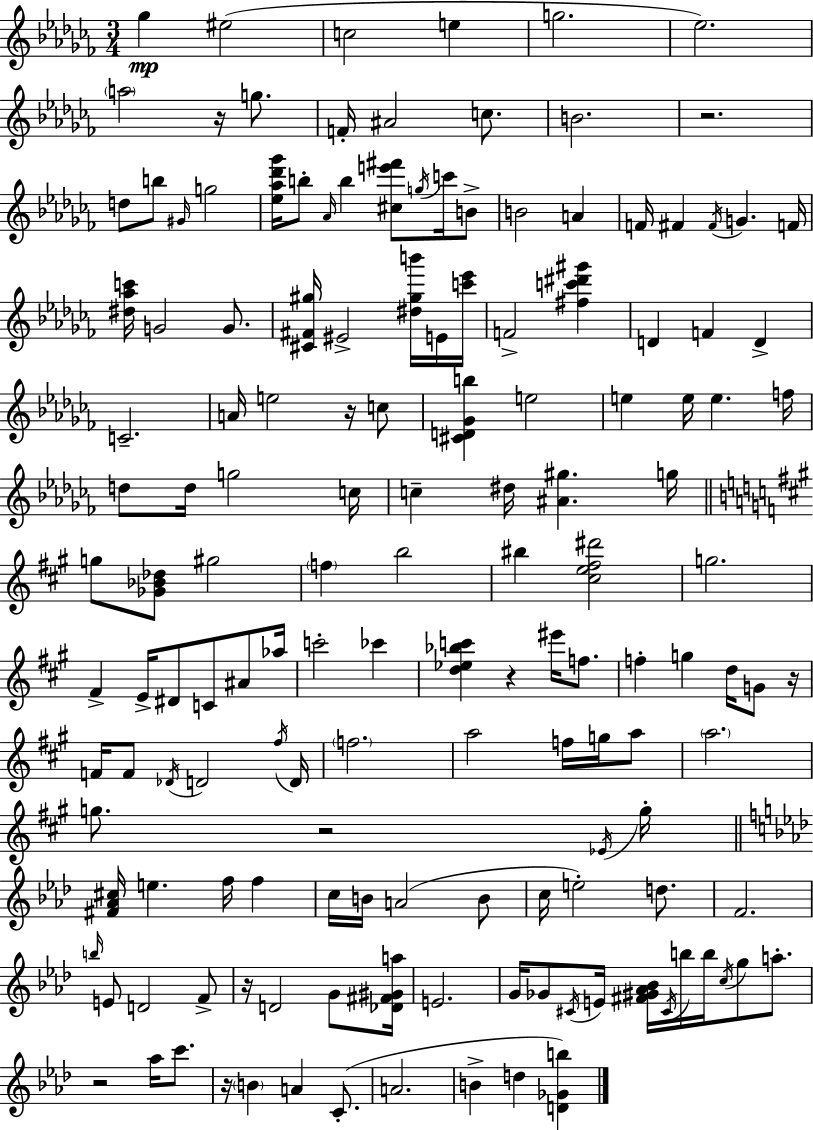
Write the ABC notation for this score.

X:1
T:
M:3/4
L:1/8
K:Abm
!mp!g2 (^e4 | =c4 =e2 | =g6 | e6) |
=a4 z/2 =g3/2 | .=F/2 ^A4 =c3/2 | =B6 | z6 |
=d =b {^G/2} =g4 | [ead'g']/2 .=b {A/2} =b2 [^c=e'^f'] {/=g/2} =c'/2 !accent!=B | =B4 =A2 | =F/2 ^F2 {/^F/2} =G3 =F/2 |
[^da=c']/2 =G4 =G3/2 | [^C^F^g]/2 !accent!^E4 [^d^g=b']/2 =E/2 [=c'_e']/2 | !accent!=F4 [^f=c'^d'^g']2 | =D2 =F2 !accent!=D2 |
!tenuto!=C6 | =A/2 =e4 z/2 =c | [^C=DG=b]2 =e4 | =e2 =e/2 =e3 =f/2 |
=d =d/2 =g4 =c/2 | !tenuto!=c2 ^d/2 [^A^g]3 =g/2 ||
K:A
=g [_G_B_d] ^g4 | =f2 b4 | ^b2 [cef^d']4 | =g6 |
!accent!F2 !accent!E/2 ^D =C ^A _a/2 | .=c'4 _c'2 | [d_e_b=c']2 z2 ^e'/2 =f3/2 | .=f2 =g2 d/2 =G z/2 |
=F/2 =F {/_D/2} =D4 {/^f/2} =D/2 | =f6 | a4 =f/2 =g/2 a | a6 |
=g3/2 z4 {/_E/2} .=g/2 ||
K:Ab
[^FA^c]/2 =e3 =f/2 =f2 | c/2 =B/2 (=A4 =B | c/2 .=e4) =d3/2 | F6 |
{=b/2} =E =D4 !accent!F | z/2 =D4 G [_D^F^G=a]/2 | =E6 | G/2 _G {/^C/2} =E/2 [^F^GAB]/2 {/^C/2} =b/2 =b/2 {/=c/2} =g .=a3/2 |
z4 a/2 c'3/2 | z/2 =B2 =A2 (.C3/2 | =A6 | !accent!=B2 =d2 [=D_G=b]2) |]